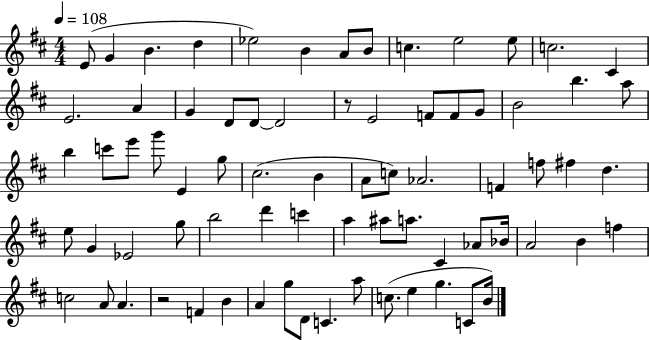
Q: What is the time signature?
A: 4/4